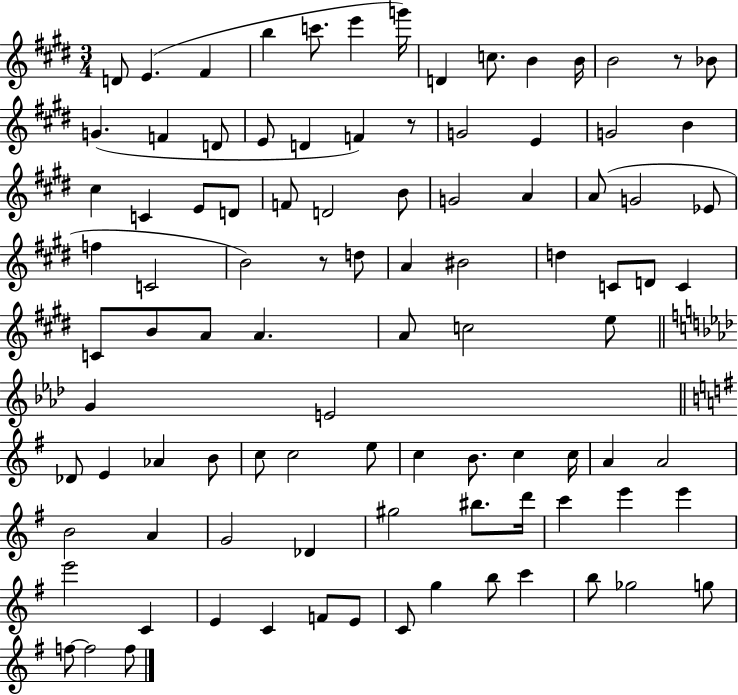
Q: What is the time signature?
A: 3/4